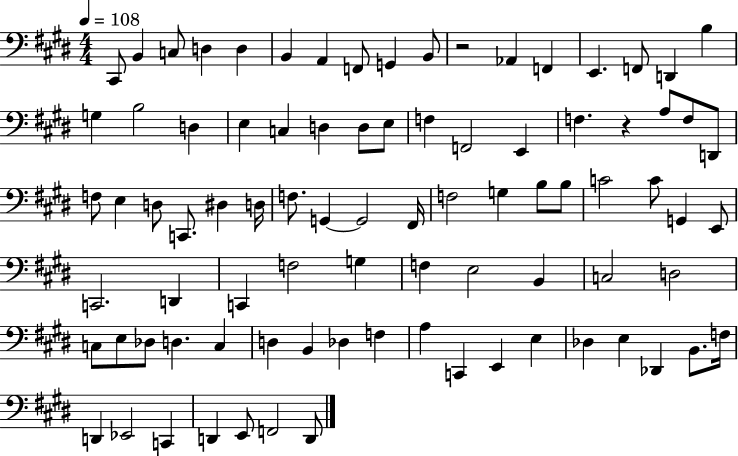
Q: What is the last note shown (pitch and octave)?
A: D2